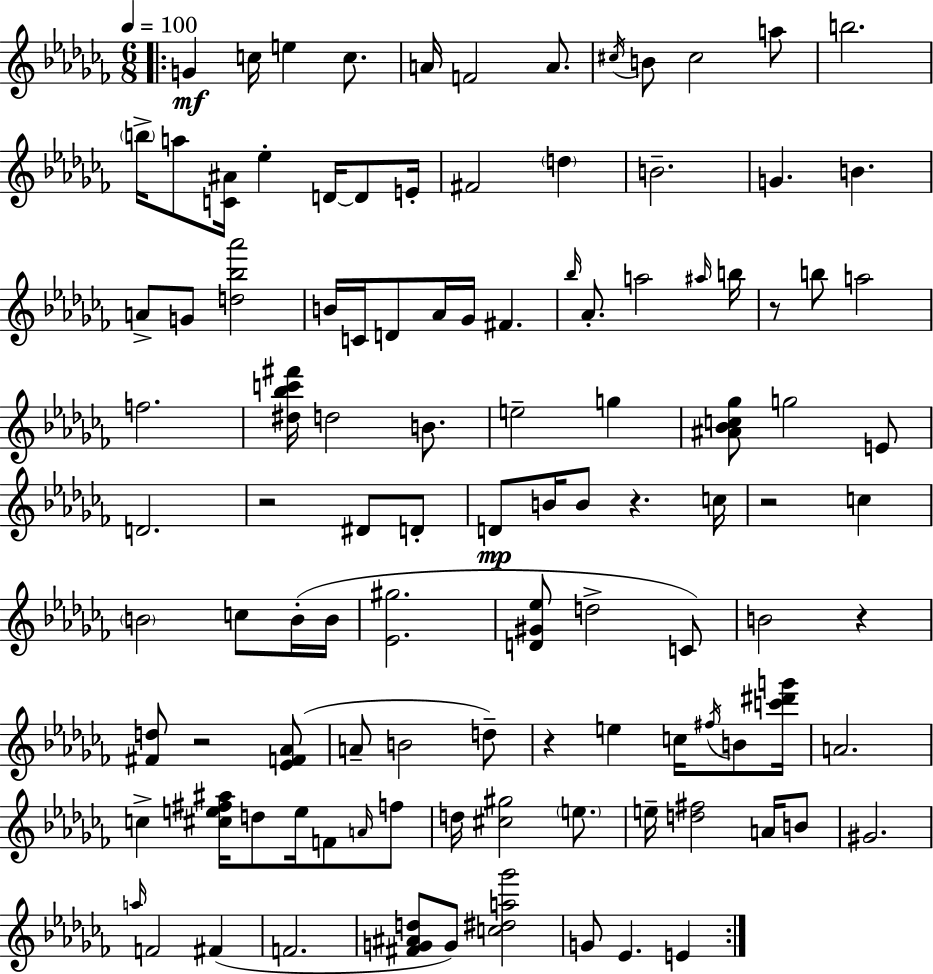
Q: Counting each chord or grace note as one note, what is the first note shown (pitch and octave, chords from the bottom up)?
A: G4